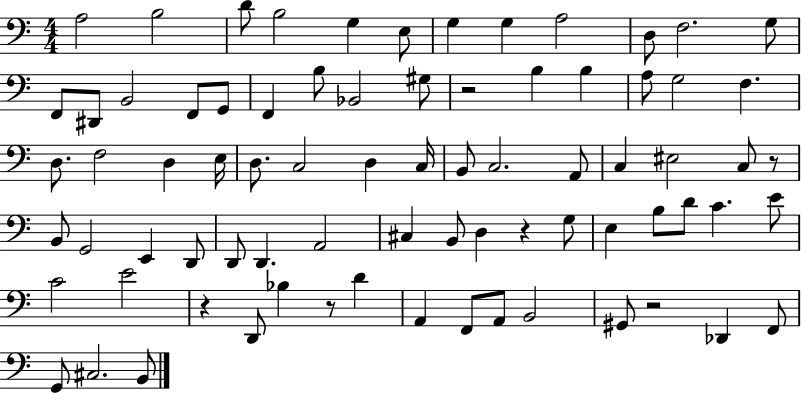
{
  \clef bass
  \numericTimeSignature
  \time 4/4
  \key c \major
  a2 b2 | d'8 b2 g4 e8 | g4 g4 a2 | d8 f2. g8 | \break f,8 dis,8 b,2 f,8 g,8 | f,4 b8 bes,2 gis8 | r2 b4 b4 | a8 g2 f4. | \break d8. f2 d4 e16 | d8. c2 d4 c16 | b,8 c2. a,8 | c4 eis2 c8 r8 | \break b,8 g,2 e,4 d,8 | d,8 d,4. a,2 | cis4 b,8 d4 r4 g8 | e4 b8 d'8 c'4. e'8 | \break c'2 e'2 | r4 d,8 bes4 r8 d'4 | a,4 f,8 a,8 b,2 | gis,8 r2 des,4 f,8 | \break g,8 cis2. b,8 | \bar "|."
}